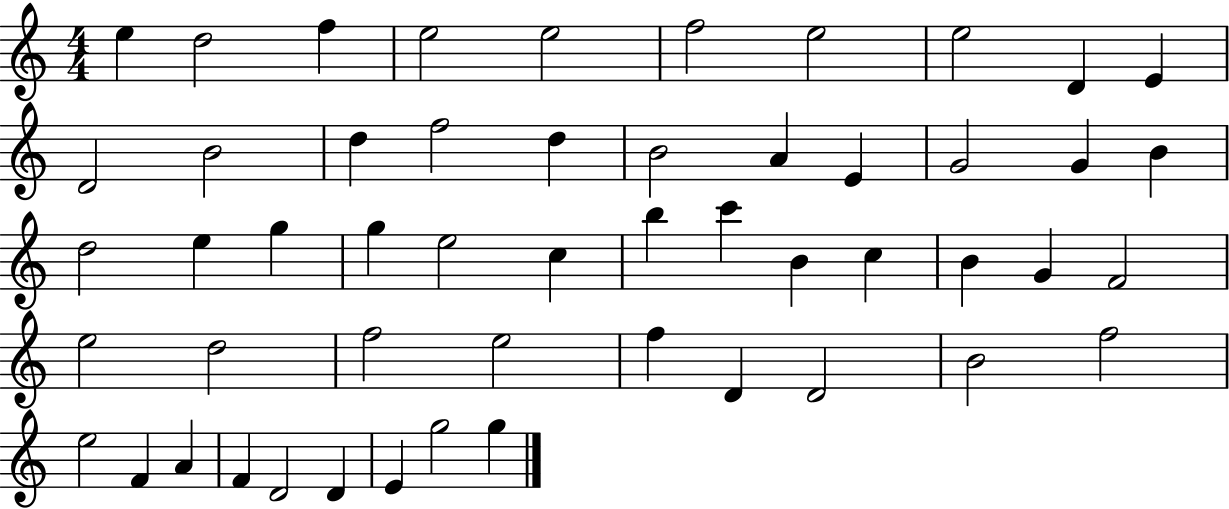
X:1
T:
M:4/4
L:1/8
K:C
e2 d4 f2 | e4 e4 | f4 e4 | e4 D2 E2 |
D4 B4 | d2 f4 d2 | B4 A2 E2 | G4 G2 B2 |
d4 e2 g2 | g2 e4 c2 | b2 c'2 B2 c2 | B2 G2 F4 |
e4 d4 | f4 e4 | f2 D2 D4 | B4 f4 |
e4 F2 A2 | F2 D4 D2 | E2 g4 g2 |]